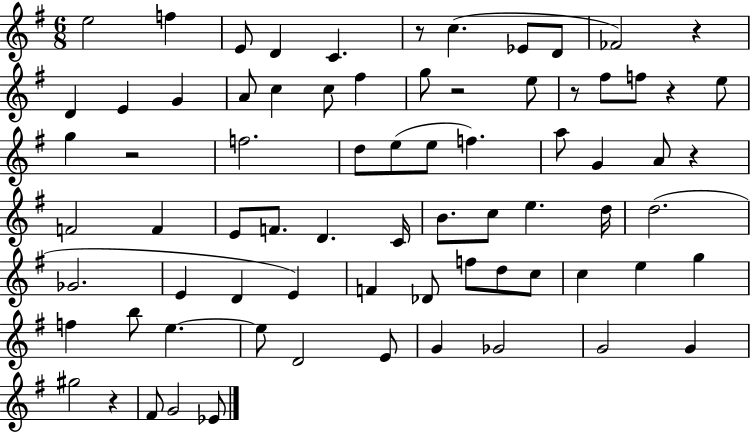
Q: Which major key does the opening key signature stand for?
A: G major